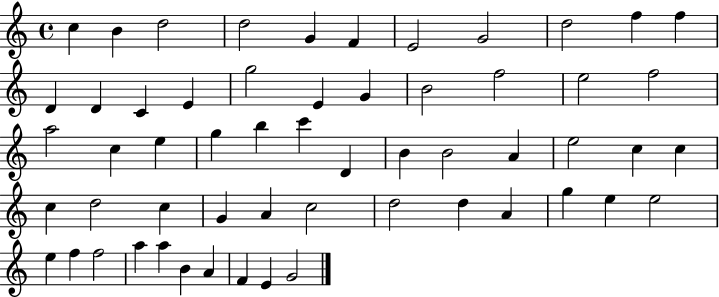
{
  \clef treble
  \time 4/4
  \defaultTimeSignature
  \key c \major
  c''4 b'4 d''2 | d''2 g'4 f'4 | e'2 g'2 | d''2 f''4 f''4 | \break d'4 d'4 c'4 e'4 | g''2 e'4 g'4 | b'2 f''2 | e''2 f''2 | \break a''2 c''4 e''4 | g''4 b''4 c'''4 d'4 | b'4 b'2 a'4 | e''2 c''4 c''4 | \break c''4 d''2 c''4 | g'4 a'4 c''2 | d''2 d''4 a'4 | g''4 e''4 e''2 | \break e''4 f''4 f''2 | a''4 a''4 b'4 a'4 | f'4 e'4 g'2 | \bar "|."
}